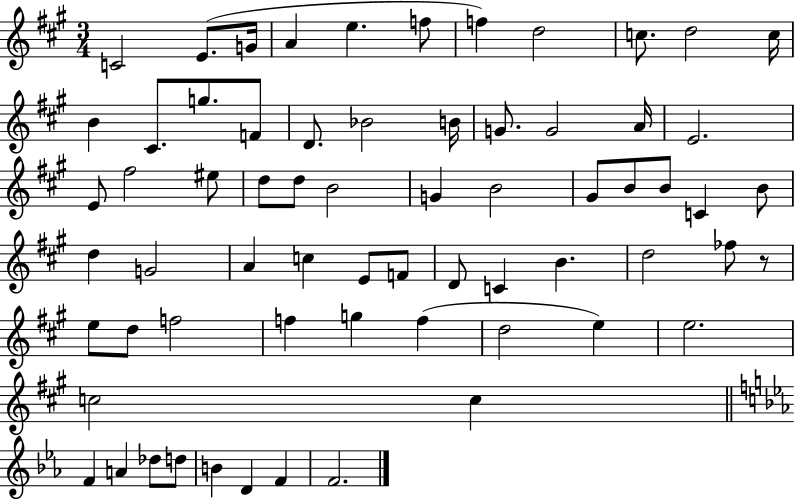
C4/h E4/e. G4/s A4/q E5/q. F5/e F5/q D5/h C5/e. D5/h C5/s B4/q C#4/e. G5/e. F4/e D4/e. Bb4/h B4/s G4/e. G4/h A4/s E4/h. E4/e F#5/h E#5/e D5/e D5/e B4/h G4/q B4/h G#4/e B4/e B4/e C4/q B4/e D5/q G4/h A4/q C5/q E4/e F4/e D4/e C4/q B4/q. D5/h Fb5/e R/e E5/e D5/e F5/h F5/q G5/q F5/q D5/h E5/q E5/h. C5/h C5/q F4/q A4/q Db5/e D5/e B4/q D4/q F4/q F4/h.